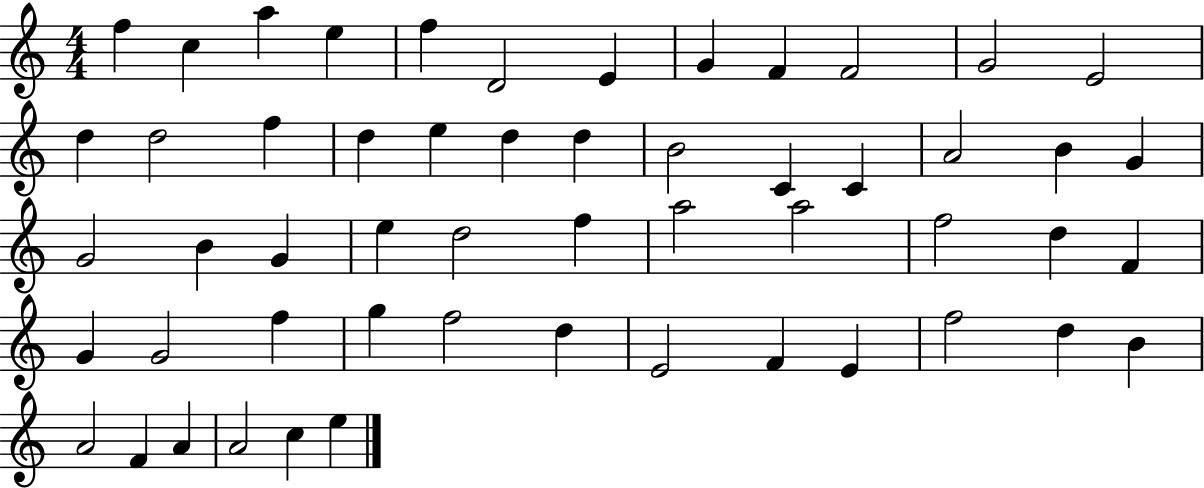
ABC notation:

X:1
T:
M:4/4
L:1/8
K:C
f2 c2 a2 e2 | f2 D4 E2 | G2 F2 F4 | G4 E4 |
d2 d4 f2 | d2 e2 d2 d2 | B4 C2 C2 | A4 B2 G2 |
G4 B2 G2 | e2 d4 f2 | a4 a4 | f4 d2 F2 |
G2 G4 f2 | g2 f4 d2 | E4 F2 E2 | f4 d2 B2 |
A4 F2 A2 | A4 c2 e2 |]